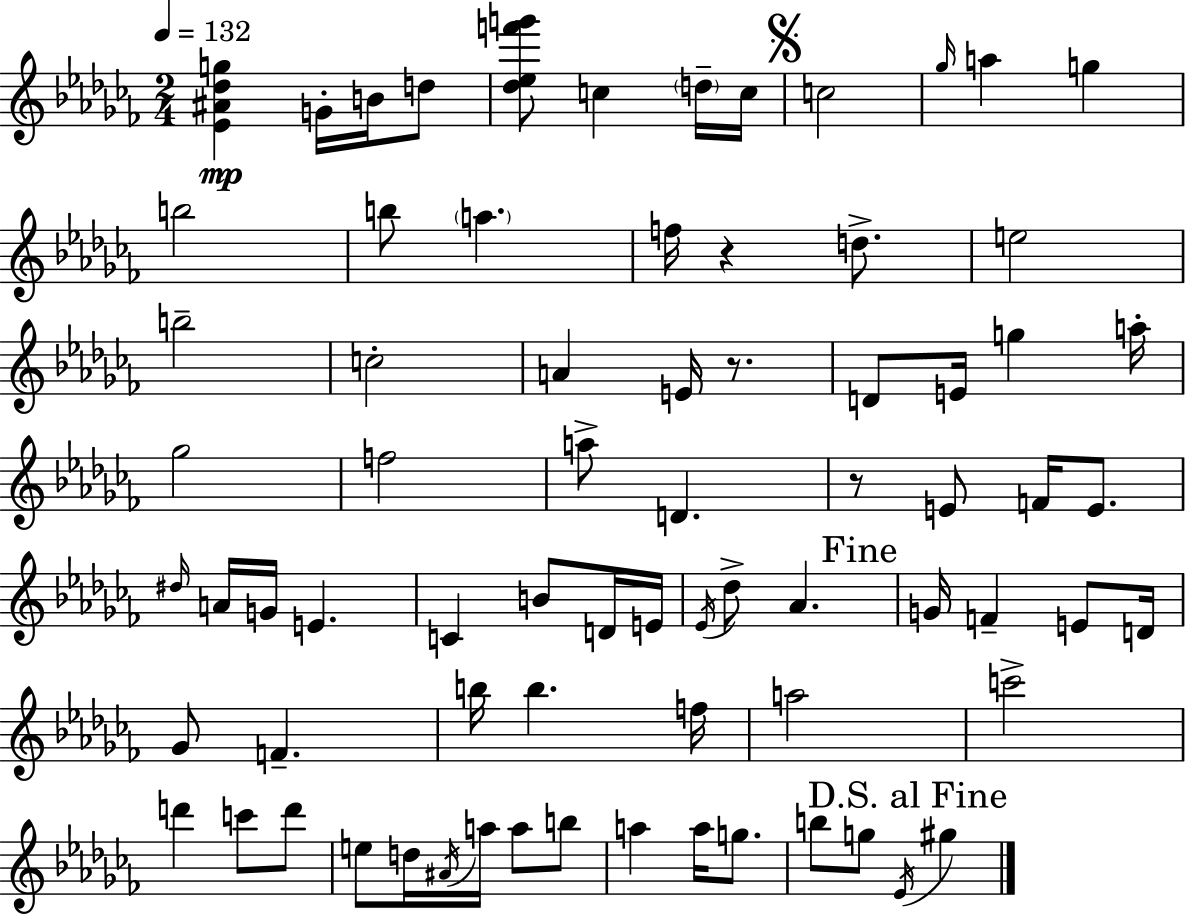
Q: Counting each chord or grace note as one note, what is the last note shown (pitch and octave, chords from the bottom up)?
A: G#5